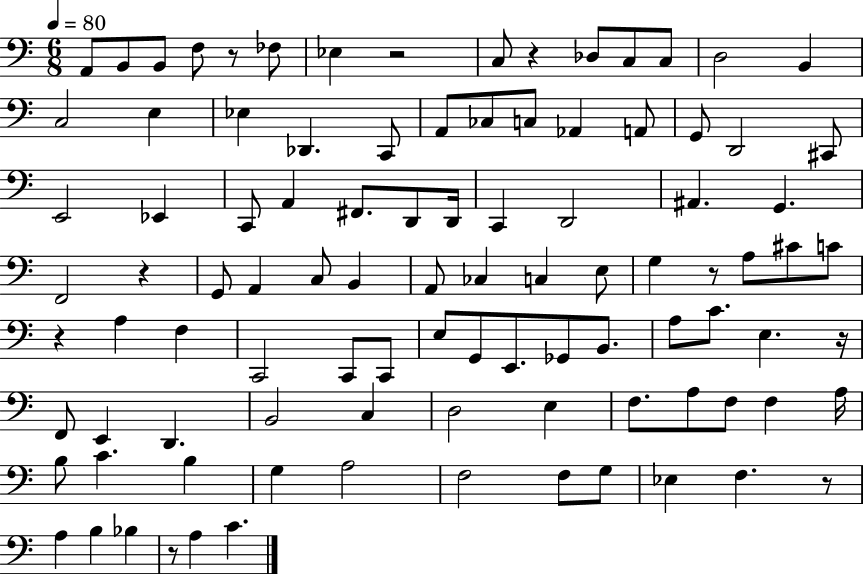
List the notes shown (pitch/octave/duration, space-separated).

A2/e B2/e B2/e F3/e R/e Fb3/e Eb3/q R/h C3/e R/q Db3/e C3/e C3/e D3/h B2/q C3/h E3/q Eb3/q Db2/q. C2/e A2/e Cb3/e C3/e Ab2/q A2/e G2/e D2/h C#2/e E2/h Eb2/q C2/e A2/q F#2/e. D2/e D2/s C2/q D2/h A#2/q. G2/q. F2/h R/q G2/e A2/q C3/e B2/q A2/e Cb3/q C3/q E3/e G3/q R/e A3/e C#4/e C4/e R/q A3/q F3/q C2/h C2/e C2/e E3/e G2/e E2/e. Gb2/e B2/e. A3/e C4/e. E3/q. R/s F2/e E2/q D2/q. B2/h C3/q D3/h E3/q F3/e. A3/e F3/e F3/q A3/s B3/e C4/q. B3/q G3/q A3/h F3/h F3/e G3/e Eb3/q F3/q. R/e A3/q B3/q Bb3/q R/e A3/q C4/q.